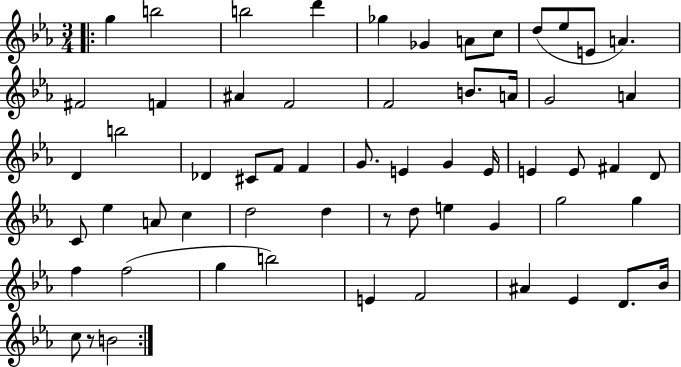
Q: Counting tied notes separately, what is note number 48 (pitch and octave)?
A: F5